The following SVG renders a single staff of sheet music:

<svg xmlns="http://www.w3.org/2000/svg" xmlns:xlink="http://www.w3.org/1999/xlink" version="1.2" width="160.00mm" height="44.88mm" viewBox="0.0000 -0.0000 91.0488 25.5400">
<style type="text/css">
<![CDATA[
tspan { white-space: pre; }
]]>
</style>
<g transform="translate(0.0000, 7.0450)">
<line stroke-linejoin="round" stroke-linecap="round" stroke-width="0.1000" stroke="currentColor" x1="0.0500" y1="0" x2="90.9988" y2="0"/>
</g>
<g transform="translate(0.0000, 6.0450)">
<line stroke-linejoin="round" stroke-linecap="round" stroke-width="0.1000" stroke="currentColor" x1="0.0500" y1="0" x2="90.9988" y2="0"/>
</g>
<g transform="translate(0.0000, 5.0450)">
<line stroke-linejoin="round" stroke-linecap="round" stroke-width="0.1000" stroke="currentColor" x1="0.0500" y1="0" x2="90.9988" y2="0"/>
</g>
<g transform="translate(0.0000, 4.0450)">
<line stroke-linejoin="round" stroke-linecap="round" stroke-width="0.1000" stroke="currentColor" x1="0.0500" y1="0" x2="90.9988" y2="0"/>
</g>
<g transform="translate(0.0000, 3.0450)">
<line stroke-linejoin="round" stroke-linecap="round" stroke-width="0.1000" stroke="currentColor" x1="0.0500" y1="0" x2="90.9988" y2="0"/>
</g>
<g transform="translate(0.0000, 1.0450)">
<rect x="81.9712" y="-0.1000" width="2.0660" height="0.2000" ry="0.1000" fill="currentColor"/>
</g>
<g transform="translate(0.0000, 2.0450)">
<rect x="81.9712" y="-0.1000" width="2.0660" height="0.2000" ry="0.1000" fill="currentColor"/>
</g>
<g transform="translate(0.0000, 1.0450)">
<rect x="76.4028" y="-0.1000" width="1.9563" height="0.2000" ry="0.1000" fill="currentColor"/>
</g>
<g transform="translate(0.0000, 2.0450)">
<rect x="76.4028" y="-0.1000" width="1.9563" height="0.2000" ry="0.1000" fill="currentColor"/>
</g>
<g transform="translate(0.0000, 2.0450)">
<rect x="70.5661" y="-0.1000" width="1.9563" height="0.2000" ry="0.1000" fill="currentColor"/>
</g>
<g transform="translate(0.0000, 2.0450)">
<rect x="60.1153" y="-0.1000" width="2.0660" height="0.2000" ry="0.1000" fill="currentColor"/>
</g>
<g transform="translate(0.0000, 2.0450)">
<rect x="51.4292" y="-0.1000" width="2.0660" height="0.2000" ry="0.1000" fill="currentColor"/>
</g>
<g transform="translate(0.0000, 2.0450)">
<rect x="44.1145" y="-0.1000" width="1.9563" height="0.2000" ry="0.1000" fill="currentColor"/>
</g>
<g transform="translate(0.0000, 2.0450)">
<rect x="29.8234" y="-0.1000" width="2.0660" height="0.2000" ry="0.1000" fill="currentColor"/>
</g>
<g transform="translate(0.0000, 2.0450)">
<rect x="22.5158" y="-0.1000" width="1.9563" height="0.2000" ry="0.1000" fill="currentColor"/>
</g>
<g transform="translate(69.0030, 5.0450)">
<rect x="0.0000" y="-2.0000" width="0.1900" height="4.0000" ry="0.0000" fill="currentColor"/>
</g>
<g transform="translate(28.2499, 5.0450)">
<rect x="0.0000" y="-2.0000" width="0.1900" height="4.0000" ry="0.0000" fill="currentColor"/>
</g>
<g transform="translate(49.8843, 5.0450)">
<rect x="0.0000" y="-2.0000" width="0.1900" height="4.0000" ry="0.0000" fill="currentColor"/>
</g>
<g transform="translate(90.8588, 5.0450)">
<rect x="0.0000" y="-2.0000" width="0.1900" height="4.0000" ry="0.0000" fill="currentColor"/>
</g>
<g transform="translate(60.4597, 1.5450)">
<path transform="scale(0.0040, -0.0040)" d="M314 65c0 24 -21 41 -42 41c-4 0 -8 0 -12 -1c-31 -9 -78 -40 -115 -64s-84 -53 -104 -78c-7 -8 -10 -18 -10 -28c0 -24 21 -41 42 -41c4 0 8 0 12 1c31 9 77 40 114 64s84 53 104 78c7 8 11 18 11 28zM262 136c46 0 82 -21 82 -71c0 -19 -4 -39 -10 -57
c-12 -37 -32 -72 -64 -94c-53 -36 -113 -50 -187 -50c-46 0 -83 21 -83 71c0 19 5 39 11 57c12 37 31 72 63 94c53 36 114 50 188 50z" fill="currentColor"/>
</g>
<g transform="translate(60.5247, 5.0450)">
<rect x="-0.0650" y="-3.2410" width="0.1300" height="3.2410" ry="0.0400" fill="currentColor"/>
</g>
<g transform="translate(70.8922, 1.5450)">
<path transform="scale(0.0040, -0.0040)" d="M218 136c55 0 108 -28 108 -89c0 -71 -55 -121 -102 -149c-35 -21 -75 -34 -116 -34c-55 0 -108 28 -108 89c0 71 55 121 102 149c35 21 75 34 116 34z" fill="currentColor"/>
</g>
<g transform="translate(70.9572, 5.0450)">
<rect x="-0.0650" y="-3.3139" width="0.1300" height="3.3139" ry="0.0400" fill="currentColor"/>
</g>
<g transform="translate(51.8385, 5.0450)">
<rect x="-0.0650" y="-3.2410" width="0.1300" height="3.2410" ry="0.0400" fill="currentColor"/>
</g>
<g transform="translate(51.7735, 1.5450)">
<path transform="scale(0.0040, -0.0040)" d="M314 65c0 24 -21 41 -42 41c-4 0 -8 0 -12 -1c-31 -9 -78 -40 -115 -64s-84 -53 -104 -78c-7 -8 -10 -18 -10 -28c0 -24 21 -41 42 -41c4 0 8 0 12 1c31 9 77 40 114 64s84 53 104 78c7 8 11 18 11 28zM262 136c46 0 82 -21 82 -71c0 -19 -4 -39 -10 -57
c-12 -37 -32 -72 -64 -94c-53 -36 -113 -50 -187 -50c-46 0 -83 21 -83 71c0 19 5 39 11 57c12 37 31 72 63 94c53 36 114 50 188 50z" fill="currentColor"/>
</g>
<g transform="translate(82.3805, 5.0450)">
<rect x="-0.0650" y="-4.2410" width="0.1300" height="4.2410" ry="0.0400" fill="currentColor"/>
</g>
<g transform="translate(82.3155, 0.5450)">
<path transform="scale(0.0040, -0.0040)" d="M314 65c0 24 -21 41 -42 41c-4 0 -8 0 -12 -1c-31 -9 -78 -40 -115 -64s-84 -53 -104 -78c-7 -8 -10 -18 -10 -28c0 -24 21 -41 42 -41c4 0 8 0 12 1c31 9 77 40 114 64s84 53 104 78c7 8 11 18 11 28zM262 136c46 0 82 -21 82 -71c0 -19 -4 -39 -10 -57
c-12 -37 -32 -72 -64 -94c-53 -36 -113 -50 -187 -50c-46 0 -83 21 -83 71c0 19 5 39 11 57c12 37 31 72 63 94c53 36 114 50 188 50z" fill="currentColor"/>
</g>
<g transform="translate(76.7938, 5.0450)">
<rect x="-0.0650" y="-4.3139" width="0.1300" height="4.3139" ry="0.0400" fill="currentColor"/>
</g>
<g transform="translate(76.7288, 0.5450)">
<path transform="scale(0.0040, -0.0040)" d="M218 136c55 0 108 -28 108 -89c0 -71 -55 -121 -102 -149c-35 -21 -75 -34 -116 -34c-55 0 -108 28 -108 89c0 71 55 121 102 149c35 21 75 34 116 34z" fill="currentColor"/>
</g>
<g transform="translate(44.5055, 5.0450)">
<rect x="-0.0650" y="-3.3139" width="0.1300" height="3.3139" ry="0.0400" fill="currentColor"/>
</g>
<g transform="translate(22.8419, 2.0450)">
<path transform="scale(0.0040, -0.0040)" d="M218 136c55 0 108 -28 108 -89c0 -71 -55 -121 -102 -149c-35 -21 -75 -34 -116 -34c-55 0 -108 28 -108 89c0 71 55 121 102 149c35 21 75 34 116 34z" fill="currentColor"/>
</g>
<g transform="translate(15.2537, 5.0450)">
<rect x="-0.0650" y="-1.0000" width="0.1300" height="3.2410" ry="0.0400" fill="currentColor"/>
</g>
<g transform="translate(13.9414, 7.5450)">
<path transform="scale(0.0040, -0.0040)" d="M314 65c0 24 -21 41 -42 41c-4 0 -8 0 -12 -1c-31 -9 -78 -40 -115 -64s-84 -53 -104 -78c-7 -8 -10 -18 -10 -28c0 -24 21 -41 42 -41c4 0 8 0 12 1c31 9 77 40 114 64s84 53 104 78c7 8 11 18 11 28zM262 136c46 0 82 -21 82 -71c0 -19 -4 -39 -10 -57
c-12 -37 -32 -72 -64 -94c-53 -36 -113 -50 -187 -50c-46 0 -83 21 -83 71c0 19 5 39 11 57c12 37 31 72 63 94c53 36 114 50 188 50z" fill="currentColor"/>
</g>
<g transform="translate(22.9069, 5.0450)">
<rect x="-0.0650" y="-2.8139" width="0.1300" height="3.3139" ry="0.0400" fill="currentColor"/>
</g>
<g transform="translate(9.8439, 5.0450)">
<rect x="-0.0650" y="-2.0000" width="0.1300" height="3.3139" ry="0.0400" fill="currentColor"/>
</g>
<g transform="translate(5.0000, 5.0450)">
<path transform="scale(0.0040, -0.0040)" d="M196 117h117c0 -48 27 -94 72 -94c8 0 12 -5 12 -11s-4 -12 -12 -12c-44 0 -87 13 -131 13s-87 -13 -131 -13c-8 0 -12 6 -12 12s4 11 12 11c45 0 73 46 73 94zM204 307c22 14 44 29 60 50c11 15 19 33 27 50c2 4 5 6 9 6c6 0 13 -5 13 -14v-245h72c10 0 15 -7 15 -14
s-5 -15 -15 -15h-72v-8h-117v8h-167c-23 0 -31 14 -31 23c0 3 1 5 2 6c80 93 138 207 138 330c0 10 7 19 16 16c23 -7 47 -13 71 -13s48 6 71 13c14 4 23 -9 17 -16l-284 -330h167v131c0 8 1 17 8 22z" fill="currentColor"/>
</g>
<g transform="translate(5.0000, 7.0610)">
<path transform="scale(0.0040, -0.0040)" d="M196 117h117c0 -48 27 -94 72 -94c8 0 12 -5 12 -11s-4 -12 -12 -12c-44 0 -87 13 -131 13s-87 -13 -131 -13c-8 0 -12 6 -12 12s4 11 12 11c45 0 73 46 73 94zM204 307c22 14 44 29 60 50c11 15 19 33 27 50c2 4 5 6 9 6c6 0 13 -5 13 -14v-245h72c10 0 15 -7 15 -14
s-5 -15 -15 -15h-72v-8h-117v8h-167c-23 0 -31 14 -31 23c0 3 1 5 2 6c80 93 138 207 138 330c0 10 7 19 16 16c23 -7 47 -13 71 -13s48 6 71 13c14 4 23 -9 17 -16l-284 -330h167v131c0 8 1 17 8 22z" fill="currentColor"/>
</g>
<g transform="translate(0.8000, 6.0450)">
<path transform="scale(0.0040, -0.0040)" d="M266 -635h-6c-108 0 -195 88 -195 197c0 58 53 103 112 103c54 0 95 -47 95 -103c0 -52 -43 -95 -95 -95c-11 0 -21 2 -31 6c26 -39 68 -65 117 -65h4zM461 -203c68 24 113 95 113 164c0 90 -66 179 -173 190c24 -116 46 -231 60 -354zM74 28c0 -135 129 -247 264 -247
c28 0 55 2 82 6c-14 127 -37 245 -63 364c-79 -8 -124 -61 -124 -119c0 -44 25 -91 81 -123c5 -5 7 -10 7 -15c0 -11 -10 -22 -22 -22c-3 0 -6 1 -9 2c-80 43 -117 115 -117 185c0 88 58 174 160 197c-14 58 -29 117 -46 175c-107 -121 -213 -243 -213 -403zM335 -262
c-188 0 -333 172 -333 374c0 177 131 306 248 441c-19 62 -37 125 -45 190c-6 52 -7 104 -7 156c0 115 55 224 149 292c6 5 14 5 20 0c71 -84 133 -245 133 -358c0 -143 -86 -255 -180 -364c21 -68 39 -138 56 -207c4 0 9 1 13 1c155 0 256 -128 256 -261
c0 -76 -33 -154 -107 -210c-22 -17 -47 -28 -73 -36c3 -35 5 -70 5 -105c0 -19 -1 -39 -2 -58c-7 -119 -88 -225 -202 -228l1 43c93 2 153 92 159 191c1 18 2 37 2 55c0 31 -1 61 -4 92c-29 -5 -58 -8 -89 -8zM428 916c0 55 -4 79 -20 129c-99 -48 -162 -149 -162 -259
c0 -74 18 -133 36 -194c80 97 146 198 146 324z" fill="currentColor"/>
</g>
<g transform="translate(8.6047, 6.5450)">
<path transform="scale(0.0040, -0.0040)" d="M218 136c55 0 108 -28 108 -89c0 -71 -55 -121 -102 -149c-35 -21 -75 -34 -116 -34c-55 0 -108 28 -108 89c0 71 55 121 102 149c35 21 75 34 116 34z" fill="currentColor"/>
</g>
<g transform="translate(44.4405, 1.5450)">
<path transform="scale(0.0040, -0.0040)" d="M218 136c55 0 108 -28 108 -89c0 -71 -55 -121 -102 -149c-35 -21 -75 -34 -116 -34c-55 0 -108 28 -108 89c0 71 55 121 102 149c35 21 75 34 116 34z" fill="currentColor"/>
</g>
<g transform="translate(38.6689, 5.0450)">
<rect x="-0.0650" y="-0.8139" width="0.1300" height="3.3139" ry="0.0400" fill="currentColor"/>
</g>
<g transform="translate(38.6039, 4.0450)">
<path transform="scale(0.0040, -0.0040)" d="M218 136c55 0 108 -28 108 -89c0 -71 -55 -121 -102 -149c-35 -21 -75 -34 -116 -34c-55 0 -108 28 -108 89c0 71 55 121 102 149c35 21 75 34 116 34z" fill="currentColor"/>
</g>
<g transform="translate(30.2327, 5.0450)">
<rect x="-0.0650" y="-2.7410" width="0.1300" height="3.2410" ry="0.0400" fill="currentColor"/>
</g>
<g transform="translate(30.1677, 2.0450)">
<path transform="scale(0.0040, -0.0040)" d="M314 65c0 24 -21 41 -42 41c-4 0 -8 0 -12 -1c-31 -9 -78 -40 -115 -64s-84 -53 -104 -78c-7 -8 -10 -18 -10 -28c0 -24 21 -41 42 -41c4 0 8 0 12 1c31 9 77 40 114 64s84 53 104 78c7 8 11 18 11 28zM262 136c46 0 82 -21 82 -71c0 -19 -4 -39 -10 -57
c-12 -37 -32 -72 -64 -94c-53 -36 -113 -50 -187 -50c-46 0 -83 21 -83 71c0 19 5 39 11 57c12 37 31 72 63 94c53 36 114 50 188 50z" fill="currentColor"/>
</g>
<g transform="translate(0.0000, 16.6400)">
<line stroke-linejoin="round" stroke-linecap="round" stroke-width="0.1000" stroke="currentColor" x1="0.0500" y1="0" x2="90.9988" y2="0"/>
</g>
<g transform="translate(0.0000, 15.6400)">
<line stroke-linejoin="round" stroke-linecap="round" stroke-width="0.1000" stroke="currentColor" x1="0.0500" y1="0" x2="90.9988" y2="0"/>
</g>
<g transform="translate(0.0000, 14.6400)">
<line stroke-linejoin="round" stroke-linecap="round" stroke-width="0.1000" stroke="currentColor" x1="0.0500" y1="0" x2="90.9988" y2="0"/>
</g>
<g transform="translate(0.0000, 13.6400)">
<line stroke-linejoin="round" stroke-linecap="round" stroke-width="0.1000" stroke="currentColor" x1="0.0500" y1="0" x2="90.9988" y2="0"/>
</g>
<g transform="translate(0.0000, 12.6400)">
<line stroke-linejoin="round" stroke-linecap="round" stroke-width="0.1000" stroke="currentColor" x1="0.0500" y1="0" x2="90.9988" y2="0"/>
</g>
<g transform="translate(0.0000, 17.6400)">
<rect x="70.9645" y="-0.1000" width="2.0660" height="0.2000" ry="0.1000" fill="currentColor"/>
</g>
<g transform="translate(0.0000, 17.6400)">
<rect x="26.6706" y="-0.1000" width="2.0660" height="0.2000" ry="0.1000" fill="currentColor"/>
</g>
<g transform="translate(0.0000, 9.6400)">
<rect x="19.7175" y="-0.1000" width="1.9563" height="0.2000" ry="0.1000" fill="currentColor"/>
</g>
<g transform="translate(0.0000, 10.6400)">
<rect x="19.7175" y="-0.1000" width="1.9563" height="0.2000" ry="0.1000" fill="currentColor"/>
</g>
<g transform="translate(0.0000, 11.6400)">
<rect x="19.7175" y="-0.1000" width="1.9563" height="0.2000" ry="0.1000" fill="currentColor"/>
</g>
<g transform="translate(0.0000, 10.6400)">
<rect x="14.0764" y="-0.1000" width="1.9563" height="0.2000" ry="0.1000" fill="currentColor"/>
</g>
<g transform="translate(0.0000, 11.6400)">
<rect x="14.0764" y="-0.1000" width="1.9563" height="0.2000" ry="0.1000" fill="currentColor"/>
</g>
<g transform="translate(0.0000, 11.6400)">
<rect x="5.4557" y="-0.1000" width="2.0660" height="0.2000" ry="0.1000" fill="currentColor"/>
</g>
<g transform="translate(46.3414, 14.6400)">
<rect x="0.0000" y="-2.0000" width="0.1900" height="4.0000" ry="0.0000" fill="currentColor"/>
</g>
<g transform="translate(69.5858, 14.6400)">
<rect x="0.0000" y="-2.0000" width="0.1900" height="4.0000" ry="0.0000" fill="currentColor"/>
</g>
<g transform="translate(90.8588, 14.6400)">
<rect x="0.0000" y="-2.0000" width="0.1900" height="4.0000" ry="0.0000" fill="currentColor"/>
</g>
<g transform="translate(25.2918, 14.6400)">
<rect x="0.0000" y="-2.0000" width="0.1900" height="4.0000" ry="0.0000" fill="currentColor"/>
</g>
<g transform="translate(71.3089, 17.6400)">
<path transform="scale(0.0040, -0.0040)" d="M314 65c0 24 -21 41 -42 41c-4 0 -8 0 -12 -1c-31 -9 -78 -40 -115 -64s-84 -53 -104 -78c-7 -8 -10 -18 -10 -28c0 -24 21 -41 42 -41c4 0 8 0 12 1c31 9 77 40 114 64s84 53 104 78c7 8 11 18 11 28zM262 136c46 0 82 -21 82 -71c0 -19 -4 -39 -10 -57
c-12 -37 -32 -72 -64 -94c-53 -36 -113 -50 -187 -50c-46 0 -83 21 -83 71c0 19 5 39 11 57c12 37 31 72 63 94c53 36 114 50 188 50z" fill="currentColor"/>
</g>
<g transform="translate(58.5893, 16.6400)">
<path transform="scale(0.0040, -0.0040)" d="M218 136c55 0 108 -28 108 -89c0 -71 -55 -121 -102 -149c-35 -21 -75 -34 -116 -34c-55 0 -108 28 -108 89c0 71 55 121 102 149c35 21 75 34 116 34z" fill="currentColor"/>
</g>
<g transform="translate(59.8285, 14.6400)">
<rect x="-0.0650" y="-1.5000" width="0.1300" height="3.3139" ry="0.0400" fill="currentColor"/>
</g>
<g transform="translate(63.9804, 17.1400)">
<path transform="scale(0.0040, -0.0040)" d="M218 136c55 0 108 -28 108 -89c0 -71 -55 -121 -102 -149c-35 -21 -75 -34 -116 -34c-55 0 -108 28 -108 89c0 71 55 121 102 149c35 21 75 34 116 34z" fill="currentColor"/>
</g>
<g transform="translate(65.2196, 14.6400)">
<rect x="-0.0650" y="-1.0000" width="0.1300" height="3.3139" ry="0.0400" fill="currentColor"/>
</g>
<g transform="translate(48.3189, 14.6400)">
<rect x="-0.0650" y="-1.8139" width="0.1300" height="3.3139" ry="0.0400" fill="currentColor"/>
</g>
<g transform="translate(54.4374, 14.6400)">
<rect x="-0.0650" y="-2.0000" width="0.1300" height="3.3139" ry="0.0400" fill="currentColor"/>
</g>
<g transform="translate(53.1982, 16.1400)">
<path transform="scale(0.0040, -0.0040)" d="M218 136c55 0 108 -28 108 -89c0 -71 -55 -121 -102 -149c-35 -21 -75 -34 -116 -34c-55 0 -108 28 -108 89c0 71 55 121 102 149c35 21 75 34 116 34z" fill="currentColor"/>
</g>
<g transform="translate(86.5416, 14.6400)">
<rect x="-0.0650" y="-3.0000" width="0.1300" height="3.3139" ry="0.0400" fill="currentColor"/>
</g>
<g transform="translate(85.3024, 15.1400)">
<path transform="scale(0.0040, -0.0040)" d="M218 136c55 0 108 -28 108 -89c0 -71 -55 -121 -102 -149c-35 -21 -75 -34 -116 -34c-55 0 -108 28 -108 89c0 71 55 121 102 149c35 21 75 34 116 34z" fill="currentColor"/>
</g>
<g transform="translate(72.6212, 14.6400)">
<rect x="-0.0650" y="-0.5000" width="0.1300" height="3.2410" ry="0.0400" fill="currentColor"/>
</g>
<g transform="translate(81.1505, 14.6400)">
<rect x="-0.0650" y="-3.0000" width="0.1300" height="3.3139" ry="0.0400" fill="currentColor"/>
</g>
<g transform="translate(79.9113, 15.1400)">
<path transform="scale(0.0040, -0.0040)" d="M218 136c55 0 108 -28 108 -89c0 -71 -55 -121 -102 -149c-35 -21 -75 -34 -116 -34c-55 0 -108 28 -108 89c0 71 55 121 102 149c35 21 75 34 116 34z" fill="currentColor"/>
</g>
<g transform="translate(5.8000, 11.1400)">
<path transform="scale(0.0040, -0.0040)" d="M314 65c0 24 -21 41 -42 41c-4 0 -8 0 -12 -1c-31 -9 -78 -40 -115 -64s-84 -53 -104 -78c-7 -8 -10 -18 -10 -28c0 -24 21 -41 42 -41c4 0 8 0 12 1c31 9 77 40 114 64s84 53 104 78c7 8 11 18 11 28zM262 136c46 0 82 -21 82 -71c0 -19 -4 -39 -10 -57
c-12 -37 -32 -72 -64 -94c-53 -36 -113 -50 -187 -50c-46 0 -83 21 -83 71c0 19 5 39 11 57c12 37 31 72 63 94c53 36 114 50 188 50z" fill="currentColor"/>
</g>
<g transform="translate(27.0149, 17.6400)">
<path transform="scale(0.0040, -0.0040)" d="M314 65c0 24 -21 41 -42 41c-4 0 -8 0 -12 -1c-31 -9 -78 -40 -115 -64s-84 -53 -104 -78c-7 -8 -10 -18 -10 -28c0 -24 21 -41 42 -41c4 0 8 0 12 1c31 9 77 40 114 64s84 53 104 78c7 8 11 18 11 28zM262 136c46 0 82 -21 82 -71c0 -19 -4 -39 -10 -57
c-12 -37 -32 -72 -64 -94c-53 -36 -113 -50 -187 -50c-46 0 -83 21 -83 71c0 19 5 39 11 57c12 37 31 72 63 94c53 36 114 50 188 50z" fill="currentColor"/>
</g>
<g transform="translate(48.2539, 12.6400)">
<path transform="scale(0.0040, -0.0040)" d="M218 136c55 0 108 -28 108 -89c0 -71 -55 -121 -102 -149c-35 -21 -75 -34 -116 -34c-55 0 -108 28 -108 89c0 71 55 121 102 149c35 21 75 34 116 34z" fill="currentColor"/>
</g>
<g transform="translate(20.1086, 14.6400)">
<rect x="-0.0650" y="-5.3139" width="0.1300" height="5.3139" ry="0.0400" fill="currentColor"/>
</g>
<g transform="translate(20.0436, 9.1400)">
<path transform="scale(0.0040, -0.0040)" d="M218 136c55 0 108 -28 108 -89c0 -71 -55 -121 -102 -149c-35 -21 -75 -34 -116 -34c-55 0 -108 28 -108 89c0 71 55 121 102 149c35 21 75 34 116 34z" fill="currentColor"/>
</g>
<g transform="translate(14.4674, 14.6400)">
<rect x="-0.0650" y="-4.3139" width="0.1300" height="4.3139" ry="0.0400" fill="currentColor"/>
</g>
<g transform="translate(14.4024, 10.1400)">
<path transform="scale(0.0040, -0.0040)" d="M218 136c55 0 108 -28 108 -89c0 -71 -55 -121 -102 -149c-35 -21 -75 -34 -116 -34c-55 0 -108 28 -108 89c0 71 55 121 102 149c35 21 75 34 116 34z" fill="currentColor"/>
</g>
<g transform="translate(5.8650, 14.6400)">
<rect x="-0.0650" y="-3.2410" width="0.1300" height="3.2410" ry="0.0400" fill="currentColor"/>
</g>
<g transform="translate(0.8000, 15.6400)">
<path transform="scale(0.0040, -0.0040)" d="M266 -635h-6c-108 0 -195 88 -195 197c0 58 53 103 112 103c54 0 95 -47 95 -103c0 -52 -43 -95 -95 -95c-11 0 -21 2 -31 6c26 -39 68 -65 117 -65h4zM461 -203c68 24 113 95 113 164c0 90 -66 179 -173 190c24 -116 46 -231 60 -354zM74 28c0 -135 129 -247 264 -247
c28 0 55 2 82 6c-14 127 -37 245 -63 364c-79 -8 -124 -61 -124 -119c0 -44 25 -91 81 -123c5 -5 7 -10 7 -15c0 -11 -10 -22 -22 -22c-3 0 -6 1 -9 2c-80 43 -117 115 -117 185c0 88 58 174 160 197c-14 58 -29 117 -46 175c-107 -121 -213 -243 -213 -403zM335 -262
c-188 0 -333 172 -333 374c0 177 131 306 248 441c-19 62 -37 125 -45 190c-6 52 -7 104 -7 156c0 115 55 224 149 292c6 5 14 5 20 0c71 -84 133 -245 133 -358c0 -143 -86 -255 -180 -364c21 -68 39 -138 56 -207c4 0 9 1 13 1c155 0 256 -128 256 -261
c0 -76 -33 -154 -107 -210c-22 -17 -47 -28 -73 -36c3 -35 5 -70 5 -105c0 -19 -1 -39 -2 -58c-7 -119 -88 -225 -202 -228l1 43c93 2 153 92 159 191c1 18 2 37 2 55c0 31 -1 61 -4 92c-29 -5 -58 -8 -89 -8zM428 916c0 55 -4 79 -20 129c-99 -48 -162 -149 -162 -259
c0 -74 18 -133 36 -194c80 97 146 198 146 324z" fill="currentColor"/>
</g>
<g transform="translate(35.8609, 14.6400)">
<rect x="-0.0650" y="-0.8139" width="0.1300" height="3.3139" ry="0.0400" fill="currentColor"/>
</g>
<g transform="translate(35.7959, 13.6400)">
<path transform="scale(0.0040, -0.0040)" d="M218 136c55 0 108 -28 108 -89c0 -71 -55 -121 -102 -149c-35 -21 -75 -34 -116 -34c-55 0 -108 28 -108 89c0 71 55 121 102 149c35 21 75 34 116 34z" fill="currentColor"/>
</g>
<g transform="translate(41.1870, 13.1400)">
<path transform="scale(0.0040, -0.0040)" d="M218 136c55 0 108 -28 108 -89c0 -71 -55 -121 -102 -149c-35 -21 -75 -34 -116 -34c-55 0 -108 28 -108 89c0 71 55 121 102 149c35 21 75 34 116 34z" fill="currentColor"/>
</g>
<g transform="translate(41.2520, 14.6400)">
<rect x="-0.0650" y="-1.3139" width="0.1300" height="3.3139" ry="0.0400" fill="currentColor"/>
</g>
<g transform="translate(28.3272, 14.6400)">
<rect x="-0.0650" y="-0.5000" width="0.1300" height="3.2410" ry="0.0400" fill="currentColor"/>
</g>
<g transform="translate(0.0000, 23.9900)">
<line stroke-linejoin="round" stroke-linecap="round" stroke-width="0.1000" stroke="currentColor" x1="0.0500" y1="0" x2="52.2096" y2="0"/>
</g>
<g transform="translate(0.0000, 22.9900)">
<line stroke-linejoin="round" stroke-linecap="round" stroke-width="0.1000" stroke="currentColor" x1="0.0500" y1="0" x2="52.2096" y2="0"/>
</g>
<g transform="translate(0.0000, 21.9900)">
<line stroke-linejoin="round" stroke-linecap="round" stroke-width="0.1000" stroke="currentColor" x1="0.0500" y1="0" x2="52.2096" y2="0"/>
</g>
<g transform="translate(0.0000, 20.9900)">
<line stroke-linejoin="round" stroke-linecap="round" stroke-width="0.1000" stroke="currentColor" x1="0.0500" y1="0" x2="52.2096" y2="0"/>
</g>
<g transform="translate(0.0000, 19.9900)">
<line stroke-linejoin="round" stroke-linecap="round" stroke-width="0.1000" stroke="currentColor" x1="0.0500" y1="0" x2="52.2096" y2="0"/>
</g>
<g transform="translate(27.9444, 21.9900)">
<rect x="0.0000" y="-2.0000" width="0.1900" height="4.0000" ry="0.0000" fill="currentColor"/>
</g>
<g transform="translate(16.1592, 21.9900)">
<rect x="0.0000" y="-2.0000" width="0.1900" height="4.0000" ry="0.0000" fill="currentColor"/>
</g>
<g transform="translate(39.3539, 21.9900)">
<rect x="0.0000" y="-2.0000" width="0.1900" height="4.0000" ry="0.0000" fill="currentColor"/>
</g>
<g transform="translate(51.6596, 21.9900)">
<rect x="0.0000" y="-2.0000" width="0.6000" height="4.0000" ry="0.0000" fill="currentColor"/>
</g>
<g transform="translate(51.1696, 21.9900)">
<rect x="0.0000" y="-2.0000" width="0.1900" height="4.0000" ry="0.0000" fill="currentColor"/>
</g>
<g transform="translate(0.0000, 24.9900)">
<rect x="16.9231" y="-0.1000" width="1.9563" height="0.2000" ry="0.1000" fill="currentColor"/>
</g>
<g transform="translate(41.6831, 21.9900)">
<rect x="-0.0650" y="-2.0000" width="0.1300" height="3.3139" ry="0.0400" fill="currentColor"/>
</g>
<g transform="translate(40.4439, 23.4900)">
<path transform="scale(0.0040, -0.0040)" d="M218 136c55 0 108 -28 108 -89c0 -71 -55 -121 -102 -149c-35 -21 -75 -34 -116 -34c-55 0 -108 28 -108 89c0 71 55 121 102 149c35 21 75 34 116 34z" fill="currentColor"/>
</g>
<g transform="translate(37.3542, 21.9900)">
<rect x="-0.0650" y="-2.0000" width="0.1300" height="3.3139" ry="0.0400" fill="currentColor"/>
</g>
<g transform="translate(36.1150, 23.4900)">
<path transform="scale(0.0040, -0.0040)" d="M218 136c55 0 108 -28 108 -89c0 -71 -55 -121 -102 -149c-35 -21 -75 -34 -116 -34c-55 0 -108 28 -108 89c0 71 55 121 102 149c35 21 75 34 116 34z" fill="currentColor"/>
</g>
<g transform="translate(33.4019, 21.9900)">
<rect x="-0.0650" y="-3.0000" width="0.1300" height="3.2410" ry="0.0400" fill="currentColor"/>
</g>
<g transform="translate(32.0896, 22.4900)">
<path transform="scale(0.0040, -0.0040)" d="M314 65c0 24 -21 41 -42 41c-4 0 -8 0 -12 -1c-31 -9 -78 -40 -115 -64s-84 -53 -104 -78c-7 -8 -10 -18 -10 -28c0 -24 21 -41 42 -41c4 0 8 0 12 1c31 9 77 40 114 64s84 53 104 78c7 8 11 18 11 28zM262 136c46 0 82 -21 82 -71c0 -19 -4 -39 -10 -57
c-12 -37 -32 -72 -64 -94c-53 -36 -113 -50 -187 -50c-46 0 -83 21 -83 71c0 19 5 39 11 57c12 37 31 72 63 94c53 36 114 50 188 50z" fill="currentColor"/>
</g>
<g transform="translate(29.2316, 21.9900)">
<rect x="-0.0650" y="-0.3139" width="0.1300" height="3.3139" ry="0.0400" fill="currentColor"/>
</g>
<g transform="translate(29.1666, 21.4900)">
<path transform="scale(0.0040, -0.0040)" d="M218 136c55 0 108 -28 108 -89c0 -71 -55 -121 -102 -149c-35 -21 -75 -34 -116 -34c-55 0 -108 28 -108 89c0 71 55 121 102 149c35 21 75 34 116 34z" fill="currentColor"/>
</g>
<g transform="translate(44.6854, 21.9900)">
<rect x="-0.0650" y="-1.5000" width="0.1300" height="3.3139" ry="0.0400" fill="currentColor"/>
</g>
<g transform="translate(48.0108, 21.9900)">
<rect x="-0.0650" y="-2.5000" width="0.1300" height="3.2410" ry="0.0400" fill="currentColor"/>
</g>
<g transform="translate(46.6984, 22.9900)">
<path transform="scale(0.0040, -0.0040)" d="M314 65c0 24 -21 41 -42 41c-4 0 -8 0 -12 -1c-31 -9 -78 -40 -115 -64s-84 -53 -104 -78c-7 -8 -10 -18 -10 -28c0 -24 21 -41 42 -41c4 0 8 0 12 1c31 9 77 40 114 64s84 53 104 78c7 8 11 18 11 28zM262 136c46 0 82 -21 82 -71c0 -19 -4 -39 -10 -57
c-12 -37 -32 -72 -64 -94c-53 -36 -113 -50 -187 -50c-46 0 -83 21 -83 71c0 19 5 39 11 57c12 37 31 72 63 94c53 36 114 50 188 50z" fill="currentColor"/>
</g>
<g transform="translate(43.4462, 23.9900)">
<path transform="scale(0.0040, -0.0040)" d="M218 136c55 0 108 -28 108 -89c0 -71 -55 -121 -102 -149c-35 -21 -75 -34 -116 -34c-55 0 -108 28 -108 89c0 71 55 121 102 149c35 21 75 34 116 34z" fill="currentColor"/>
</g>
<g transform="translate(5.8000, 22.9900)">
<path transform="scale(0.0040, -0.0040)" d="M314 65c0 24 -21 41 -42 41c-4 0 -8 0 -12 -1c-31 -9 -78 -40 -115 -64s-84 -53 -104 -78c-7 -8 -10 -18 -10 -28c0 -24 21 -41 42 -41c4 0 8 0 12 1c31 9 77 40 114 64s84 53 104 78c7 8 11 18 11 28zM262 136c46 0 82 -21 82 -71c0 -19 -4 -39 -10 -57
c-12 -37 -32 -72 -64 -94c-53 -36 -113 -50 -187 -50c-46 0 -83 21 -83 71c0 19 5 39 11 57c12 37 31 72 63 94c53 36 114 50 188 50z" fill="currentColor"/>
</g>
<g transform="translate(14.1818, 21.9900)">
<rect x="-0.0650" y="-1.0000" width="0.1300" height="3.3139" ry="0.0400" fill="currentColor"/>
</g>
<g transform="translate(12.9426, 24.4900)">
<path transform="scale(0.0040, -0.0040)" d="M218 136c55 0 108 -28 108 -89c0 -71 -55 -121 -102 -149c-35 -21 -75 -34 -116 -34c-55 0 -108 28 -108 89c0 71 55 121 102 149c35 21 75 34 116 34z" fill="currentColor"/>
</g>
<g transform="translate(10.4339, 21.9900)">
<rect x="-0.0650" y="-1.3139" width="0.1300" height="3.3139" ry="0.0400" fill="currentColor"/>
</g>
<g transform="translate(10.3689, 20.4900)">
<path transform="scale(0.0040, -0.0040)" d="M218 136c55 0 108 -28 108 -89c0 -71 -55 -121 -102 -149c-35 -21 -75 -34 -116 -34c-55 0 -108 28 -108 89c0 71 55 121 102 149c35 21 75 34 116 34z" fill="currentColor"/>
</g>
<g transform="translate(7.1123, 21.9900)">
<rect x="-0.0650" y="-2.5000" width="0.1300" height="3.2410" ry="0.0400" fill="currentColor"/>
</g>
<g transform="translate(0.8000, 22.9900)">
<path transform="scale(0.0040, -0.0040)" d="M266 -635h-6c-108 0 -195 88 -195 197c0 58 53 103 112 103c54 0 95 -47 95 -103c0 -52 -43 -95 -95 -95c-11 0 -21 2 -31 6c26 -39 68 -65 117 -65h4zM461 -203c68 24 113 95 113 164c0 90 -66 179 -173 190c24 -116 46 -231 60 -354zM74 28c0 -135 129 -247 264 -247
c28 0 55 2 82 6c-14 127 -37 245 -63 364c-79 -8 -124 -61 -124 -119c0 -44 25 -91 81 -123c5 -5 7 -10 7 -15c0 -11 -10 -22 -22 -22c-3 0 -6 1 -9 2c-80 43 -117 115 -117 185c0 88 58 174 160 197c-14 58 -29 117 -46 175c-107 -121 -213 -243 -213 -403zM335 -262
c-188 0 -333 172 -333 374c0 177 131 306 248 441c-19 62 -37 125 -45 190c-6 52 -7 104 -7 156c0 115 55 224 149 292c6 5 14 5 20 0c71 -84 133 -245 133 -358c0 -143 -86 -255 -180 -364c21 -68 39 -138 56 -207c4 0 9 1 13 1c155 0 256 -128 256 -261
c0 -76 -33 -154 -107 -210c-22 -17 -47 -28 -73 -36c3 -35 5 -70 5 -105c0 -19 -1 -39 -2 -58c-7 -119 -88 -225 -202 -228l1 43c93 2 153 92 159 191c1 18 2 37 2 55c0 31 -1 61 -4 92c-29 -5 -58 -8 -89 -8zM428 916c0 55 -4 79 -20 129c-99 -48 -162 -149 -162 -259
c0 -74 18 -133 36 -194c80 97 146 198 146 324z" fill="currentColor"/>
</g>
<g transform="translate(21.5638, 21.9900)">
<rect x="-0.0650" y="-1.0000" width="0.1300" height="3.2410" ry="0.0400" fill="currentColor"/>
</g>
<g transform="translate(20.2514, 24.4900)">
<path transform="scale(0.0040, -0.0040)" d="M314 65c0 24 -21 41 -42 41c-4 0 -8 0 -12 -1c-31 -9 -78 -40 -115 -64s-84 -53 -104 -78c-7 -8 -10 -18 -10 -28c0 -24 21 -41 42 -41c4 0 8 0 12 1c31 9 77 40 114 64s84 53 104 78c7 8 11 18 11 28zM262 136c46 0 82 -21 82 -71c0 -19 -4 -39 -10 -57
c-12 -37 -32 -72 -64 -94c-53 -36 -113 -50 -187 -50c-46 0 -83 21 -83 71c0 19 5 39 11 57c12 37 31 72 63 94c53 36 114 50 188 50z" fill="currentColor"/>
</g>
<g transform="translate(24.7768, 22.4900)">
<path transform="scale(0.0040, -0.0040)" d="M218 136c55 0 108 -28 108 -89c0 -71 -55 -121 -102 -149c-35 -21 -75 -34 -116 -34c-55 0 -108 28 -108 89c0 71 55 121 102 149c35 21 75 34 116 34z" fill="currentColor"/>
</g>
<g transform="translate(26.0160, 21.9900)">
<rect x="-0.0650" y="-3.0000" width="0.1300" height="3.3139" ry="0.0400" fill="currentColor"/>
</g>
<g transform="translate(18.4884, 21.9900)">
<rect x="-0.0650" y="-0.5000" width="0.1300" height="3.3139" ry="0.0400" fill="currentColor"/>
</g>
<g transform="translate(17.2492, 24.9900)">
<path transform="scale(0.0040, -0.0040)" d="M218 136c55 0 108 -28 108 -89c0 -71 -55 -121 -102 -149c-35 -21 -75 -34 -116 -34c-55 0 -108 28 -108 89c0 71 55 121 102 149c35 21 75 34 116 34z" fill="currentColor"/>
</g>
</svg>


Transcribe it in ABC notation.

X:1
T:
M:4/4
L:1/8
K:C
F2 D4 a2 | a4 d2 b2 | b4 b4 | b2 d'2 d'4 |
b4 d'2 f'2 | C4 d2 e2 | f2 F2 E2 D2 | C4 A2 A2 |
G4 e2 D2 | C2 D4 A2 | c2 A4 F2 | F2 E2 G4 |]